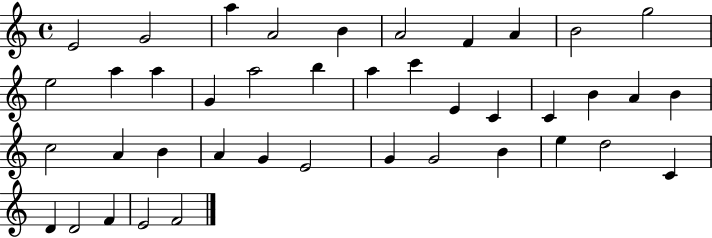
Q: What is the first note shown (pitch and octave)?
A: E4